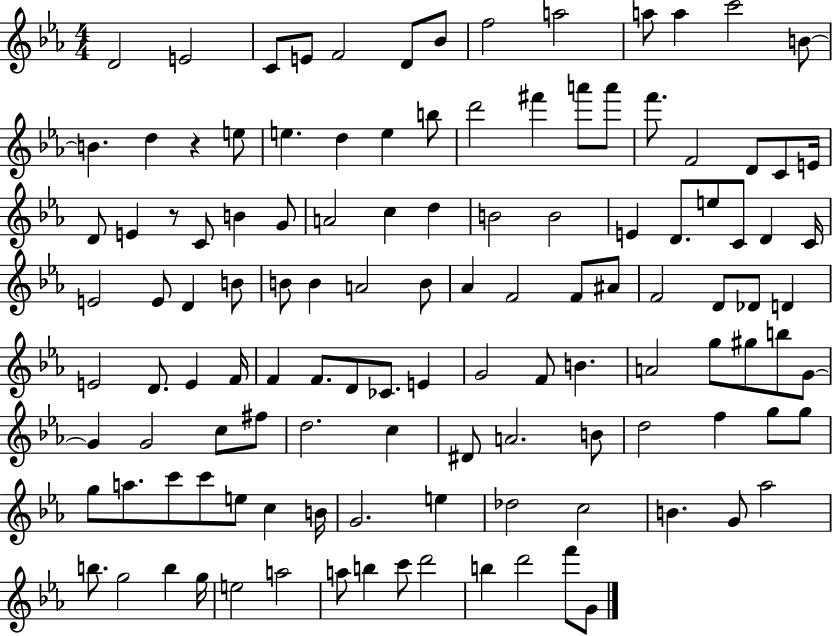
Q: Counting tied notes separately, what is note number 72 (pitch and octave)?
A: F4